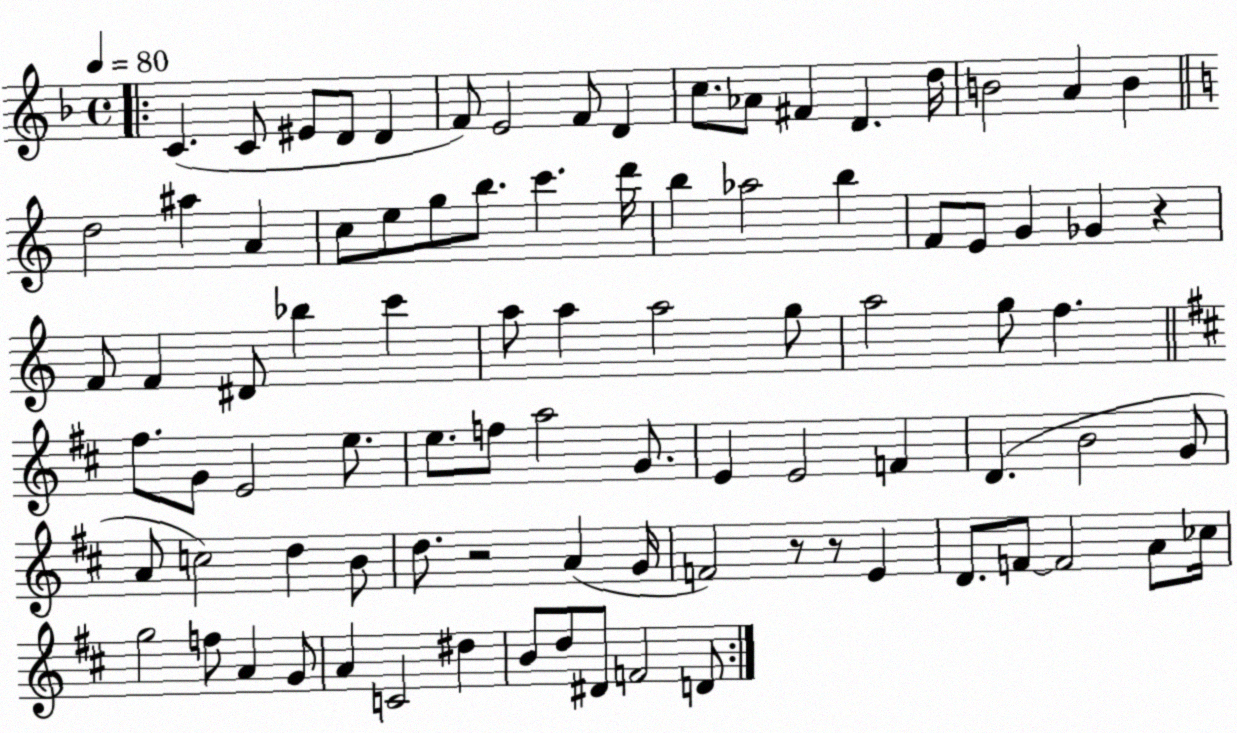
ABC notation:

X:1
T:
M:C
L:1/8
Q:1/4=80
K:F
|: (C3 C ^E D D2 | F) E4 F D2 | c3/2 _A ^F2 D3 d/2 | =B4 A2 =B2 ||
K:C
d4 ^a2 =A2 | c e g b3/2 c'3 d'/2 | b2 _a4 b2 | F E G2 _G2 z2 |
F F2 ^D _b2 c'2 | a a2 a4 g | a4 g f3 ||
K:D
f3/2 G E4 e3/2 | e3/2 =f a4 G3/2 | E2 E4 =F2 | (D3 B4 G |
A =c4) d2 B | d3/2 z4 (A2 G/2 | =F4) z z E2 | D3/2 =F- =F4 A _c/2 |
g4 =f A2 G | A2 =C4 ^d2 | B d ^D =F4 =D :|